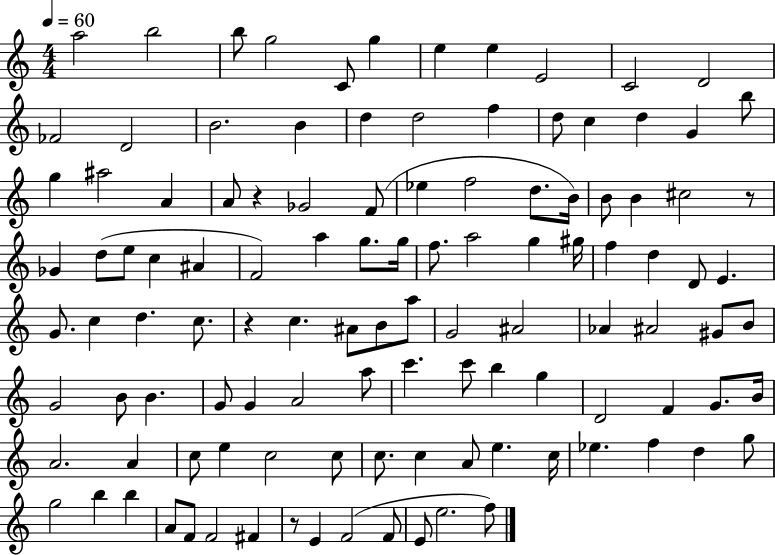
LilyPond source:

{
  \clef treble
  \numericTimeSignature
  \time 4/4
  \key c \major
  \tempo 4 = 60
  a''2 b''2 | b''8 g''2 c'8 g''4 | e''4 e''4 e'2 | c'2 d'2 | \break fes'2 d'2 | b'2. b'4 | d''4 d''2 f''4 | d''8 c''4 d''4 g'4 b''8 | \break g''4 ais''2 a'4 | a'8 r4 ges'2 f'8( | ees''4 f''2 d''8. b'16) | b'8 b'4 cis''2 r8 | \break ges'4 d''8( e''8 c''4 ais'4 | f'2) a''4 g''8. g''16 | f''8. a''2 g''4 gis''16 | f''4 d''4 d'8 e'4. | \break g'8. c''4 d''4. c''8. | r4 c''4. ais'8 b'8 a''8 | g'2 ais'2 | aes'4 ais'2 gis'8 b'8 | \break g'2 b'8 b'4. | g'8 g'4 a'2 a''8 | c'''4. c'''8 b''4 g''4 | d'2 f'4 g'8. b'16 | \break a'2. a'4 | c''8 e''4 c''2 c''8 | c''8. c''4 a'8 e''4. c''16 | ees''4. f''4 d''4 g''8 | \break g''2 b''4 b''4 | a'8 f'8 f'2 fis'4 | r8 e'4 f'2( f'8 | e'8 e''2. f''8) | \break \bar "|."
}